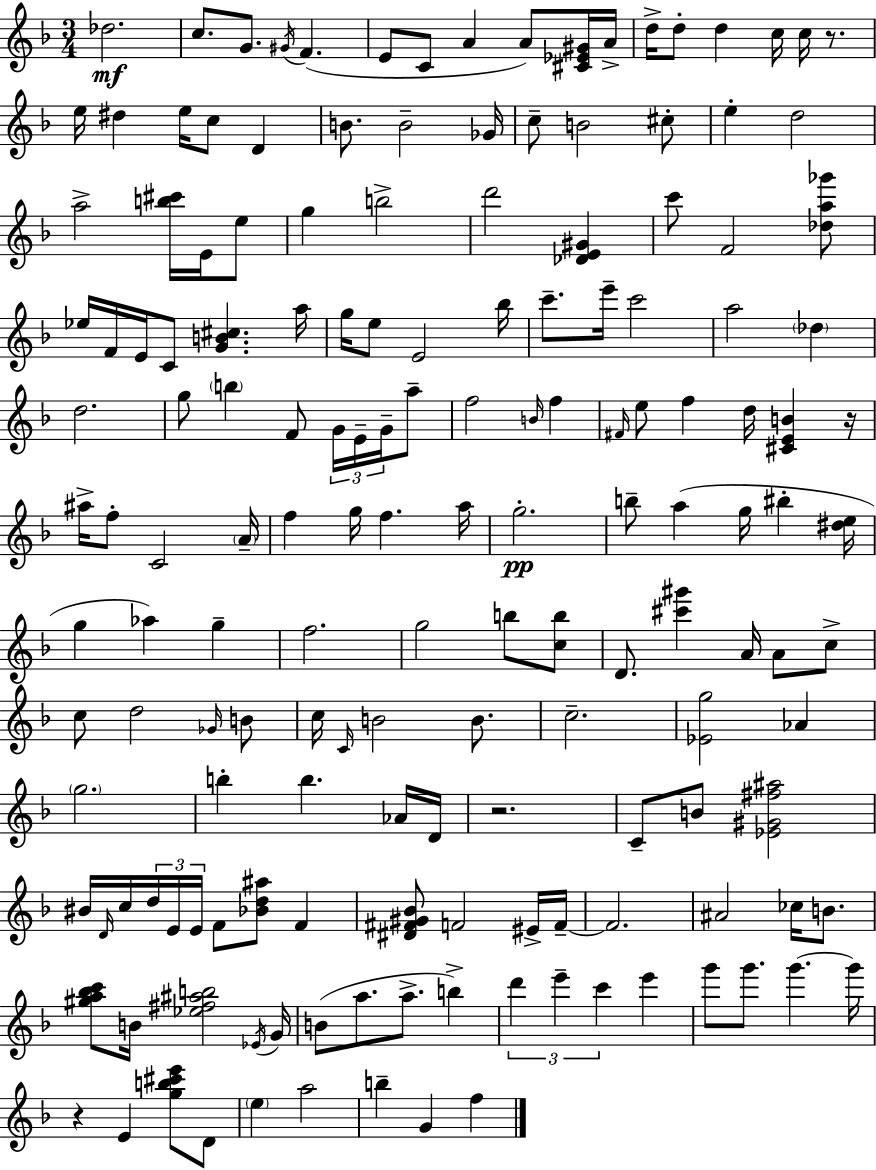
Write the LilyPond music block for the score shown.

{
  \clef treble
  \numericTimeSignature
  \time 3/4
  \key d \minor
  des''2.\mf | c''8. g'8. \acciaccatura { gis'16 } f'4.( | e'8 c'8 a'4 a'8) <cis' ees' gis'>16 a'16-> | d''16-> d''8-. d''4 c''16 c''16 r8. | \break e''16 dis''4 e''16 c''8 d'4 | b'8. b'2-- ges'16 | c''8-- b'2 cis''8-. | e''4-. d''2 | \break a''2-> <b'' cis'''>16 e'16 e''8 | g''4 b''2-> | d'''2 <des' e' gis'>4 | c'''8 f'2 <des'' a'' ges'''>8 | \break ees''16 f'16 e'16 c'8 <g' b' cis''>4. a''16 | g''16 e''8 e'2 bes''16 | c'''8.-- e'''16-- c'''2 | a''2 \parenthesize des''4 | \break d''2. | g''8 \parenthesize b''4 f'8 \tuplet 3/2 { g'16 e'16-- g'16-- } a''8-- | f''2 \grace { b'16 } f''4 | \grace { fis'16 } e''8 f''4 d''16 <cis' e' b'>4 r16 | \break ais''16-> f''8-. c'2 \parenthesize a'16-- | f''4 g''16 f''4. a''16 | g''2.-.\pp | b''8-- a''4( g''16 bis''4-. <dis'' e''>16 | \break g''4 aes''4) g''4-- | f''2. | g''2 b''8 <c'' b''>8 | d'8. <cis''' gis'''>4 a'16 a'8 c''8-> | \break c''8 d''2 \grace { ges'16 } b'8 | c''16 \grace { c'16 } b'2 b'8. | c''2.-- | <ees' g''>2 aes'4 | \break \parenthesize g''2. | b''4-. b''4. aes'16 d'16 | r2. | c'8-- b'8 <ees' gis' fis'' ais''>2 | \break bis'16 \grace { d'16 } c''16 \tuplet 3/2 { d''16 e'16 e'16 } f'8 <bes' d'' ais''>8 f'4 | <dis' fis' gis' bes'>8 f'2 eis'16-> f'16--~ | f'2. | ais'2 ces''16 b'8. | \break <gis'' a'' bes'' c'''>8 b'16 <ees'' fis'' ais'' b''>2 \acciaccatura { ees'16 } g'16 | b'8( a''8. a''8.-> b''4->) | \tuplet 3/2 { d'''4 e'''4-- c'''4 } e'''4 | g'''8 g'''8. g'''4.~ g'''16 | \break r4 e'4 <g'' b'' cis''' e'''>8 d'8 | \parenthesize e''4 a''2 | b''4-- g'4 f''4 | \bar "|."
}